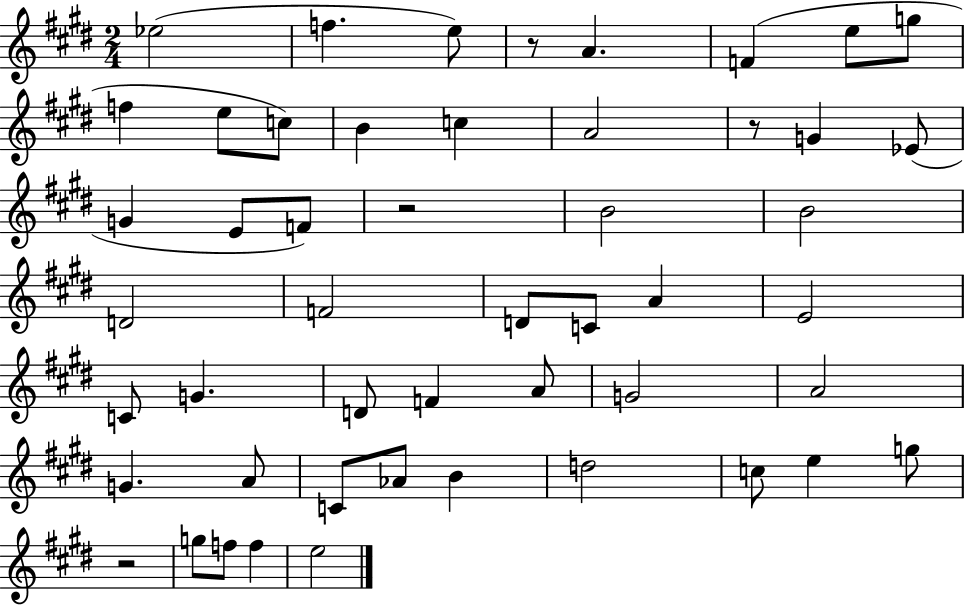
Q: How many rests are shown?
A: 4